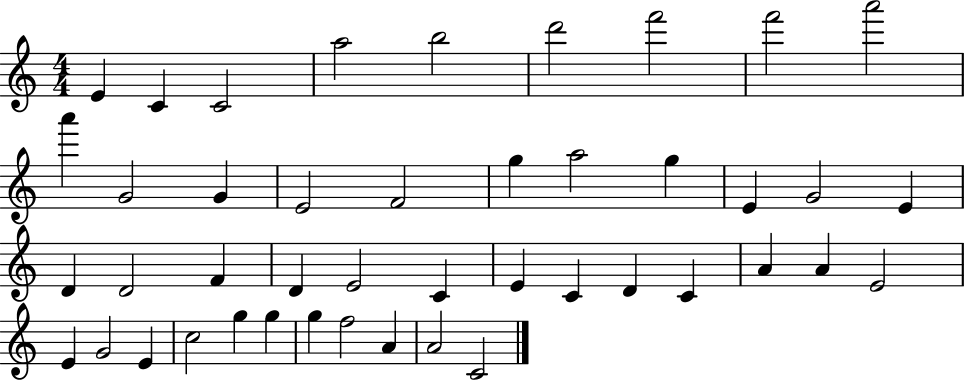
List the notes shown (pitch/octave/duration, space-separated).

E4/q C4/q C4/h A5/h B5/h D6/h F6/h F6/h A6/h A6/q G4/h G4/q E4/h F4/h G5/q A5/h G5/q E4/q G4/h E4/q D4/q D4/h F4/q D4/q E4/h C4/q E4/q C4/q D4/q C4/q A4/q A4/q E4/h E4/q G4/h E4/q C5/h G5/q G5/q G5/q F5/h A4/q A4/h C4/h